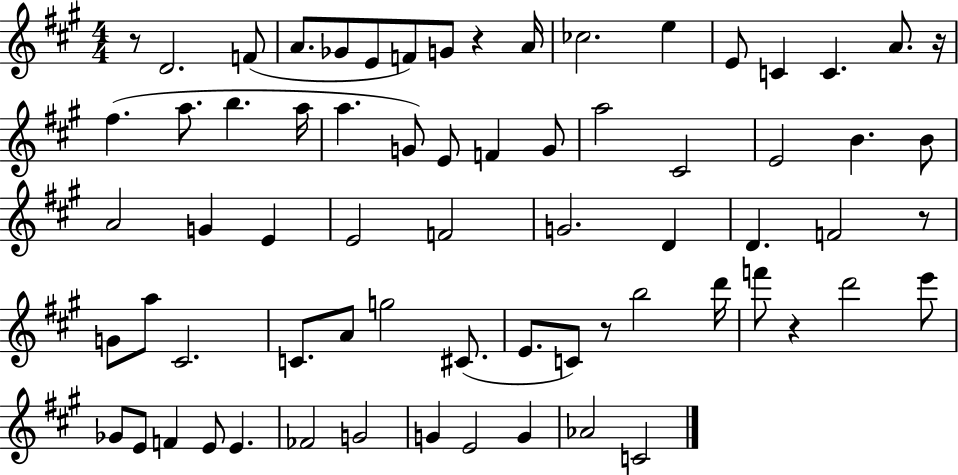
R/e D4/h. F4/e A4/e. Gb4/e E4/e F4/e G4/e R/q A4/s Cb5/h. E5/q E4/e C4/q C4/q. A4/e. R/s F#5/q. A5/e. B5/q. A5/s A5/q. G4/e E4/e F4/q G4/e A5/h C#4/h E4/h B4/q. B4/e A4/h G4/q E4/q E4/h F4/h G4/h. D4/q D4/q. F4/h R/e G4/e A5/e C#4/h. C4/e. A4/e G5/h C#4/e. E4/e. C4/e R/e B5/h D6/s F6/e R/q D6/h E6/e Gb4/e E4/e F4/q E4/e E4/q. Fb4/h G4/h G4/q E4/h G4/q Ab4/h C4/h